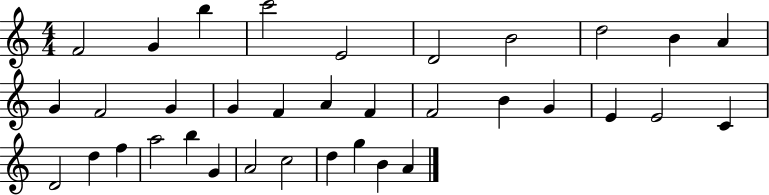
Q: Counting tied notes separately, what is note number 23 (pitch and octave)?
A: C4